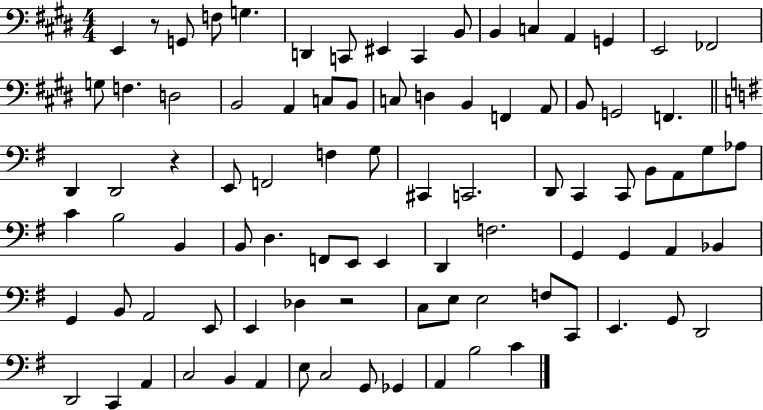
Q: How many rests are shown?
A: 3